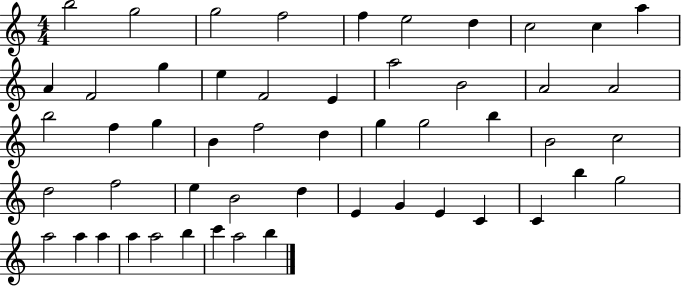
X:1
T:
M:4/4
L:1/8
K:C
b4 g4 | g4 f4 | f2 e4 d2 | c4 c2 a2 |
A2 F4 g2 | e2 F4 E2 | a4 B4 | A4 A4 |
b4 f2 g2 | B2 f4 d2 | g2 g4 b2 | B4 c4 |
d4 f4 | e2 B4 d2 | E2 G2 E2 C2 | C2 b2 g4 |
a4 a2 a2 | a2 a4 b2 | c'2 a4 b2 |]